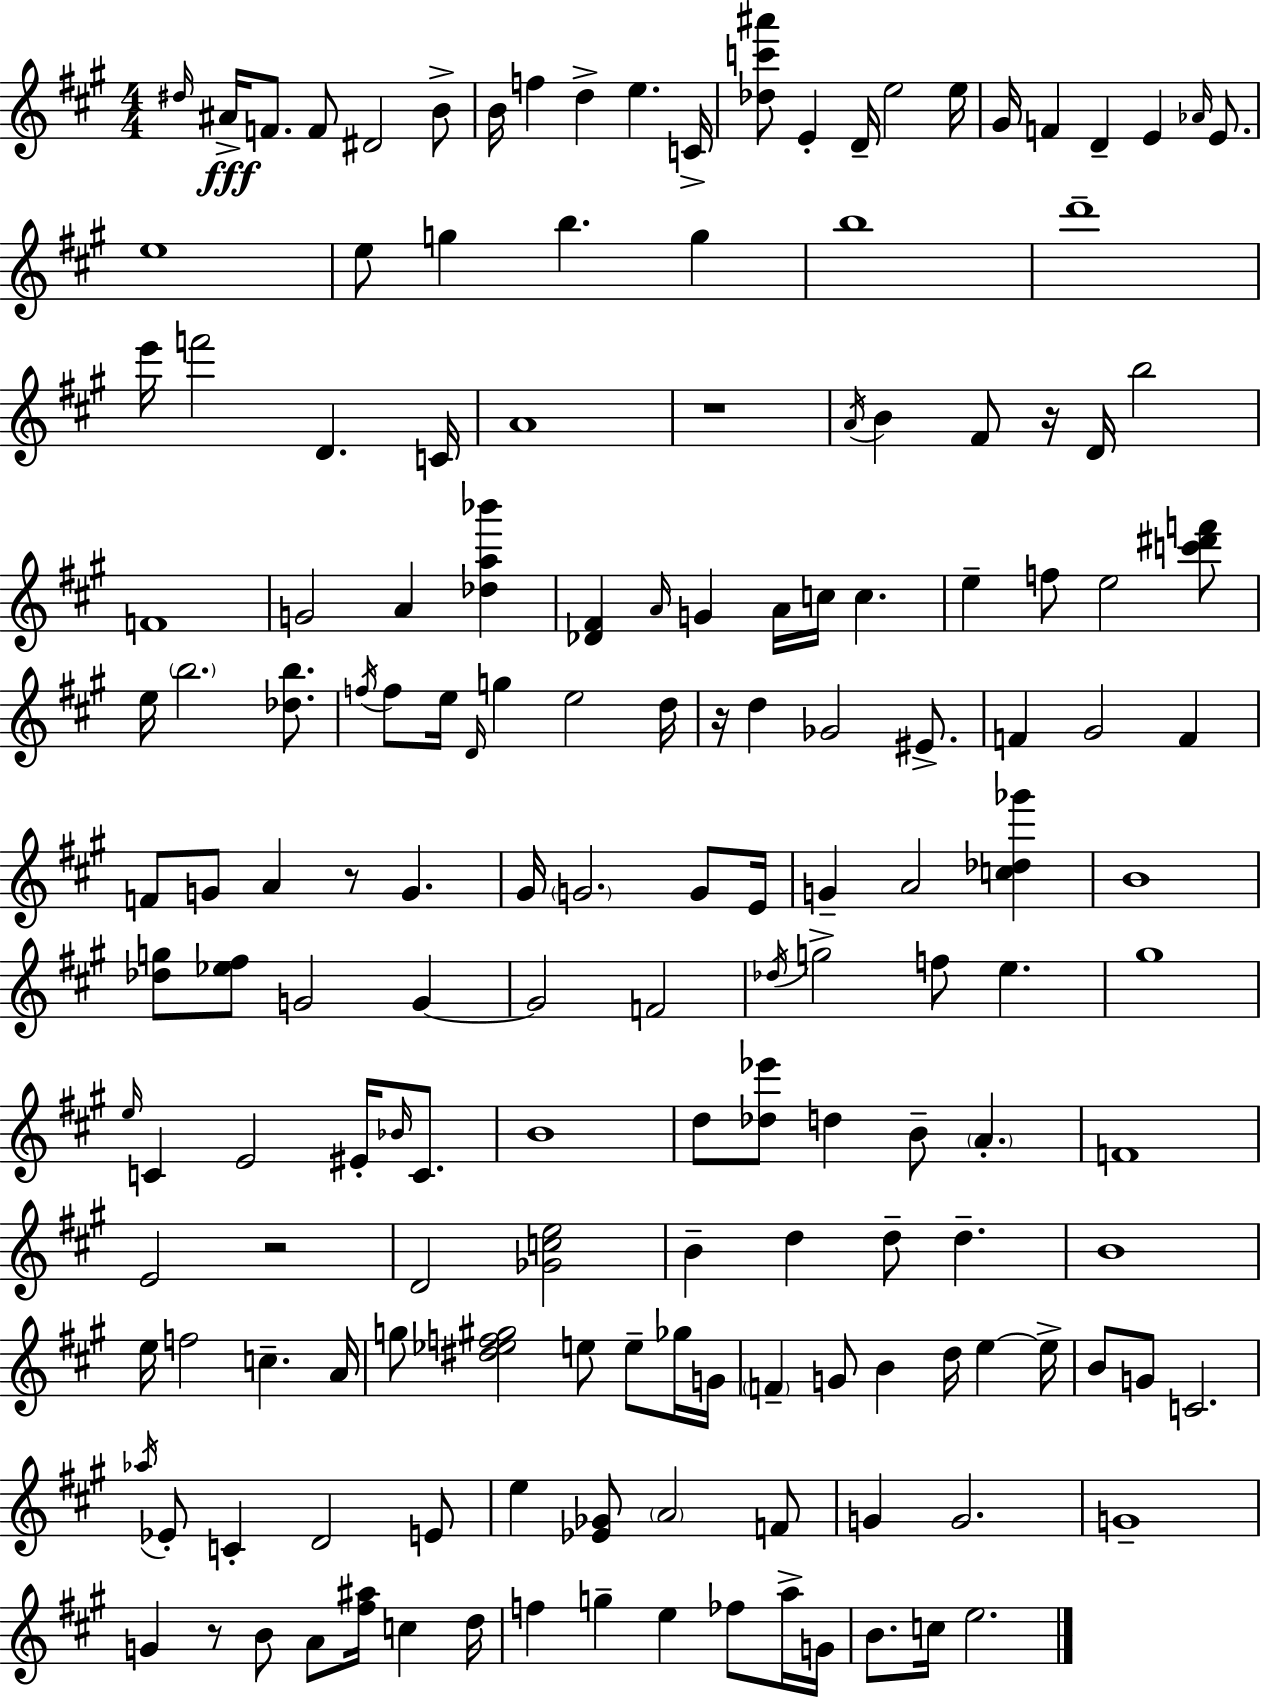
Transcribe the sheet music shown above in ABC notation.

X:1
T:
M:4/4
L:1/8
K:A
{^d/2} !fff!!accent!^A/2 =F3/2 =F ^D4 !accent!B | B/2 =f2 !accent!d2 e3 !accent!=C/2 | [_d=c'^a'] .E2 !tenuto!=D/2 e4 e/2 | G/2 =F2 !tenuto!D2 E2 {_A/2} E3/2 |
e8 | e =g2 b3 =g2 | b8 | !tenuto!d'8 |
e'/2 =f'4 D3 =C/2 | A8 | z8 | {/A/2} B2 F z/2 D/2 b4 |
=F8 | =G4 A2 [_da_b']2 | [_DF]2 {A/2} =G2 A/2 =c/2 =c3 | !tenuto!e2 =f e4 [=c'^d'=f'] |
e/2 b6 [_db]3/2 | {/=f/2} =f e/2 {D/2} =g2 e4 d/2 | z/2 d2 _G4 !accent!^E3/2 | =F2 G4 =F2 |
=F =G A2 z =G3 | G/2 =G6 =G E/2 | !tenuto!=G2 A4 [=c_d_g']2 | B8 |
[_d=g] [_ef] =G4 =G2- | =G4 =F4 | {/_d/2} !accent!=g4 =f e3 | g8 |
{e/2} =C2 E4 .^E/2 {_B/2} =C3/2 | B8 | d [_d_e'] =d2 !tenuto!B .A3 | =F8 |
E4 z4 | D4 [_G=ce]4 | !tenuto!B2 d2 !tenuto!d !tenuto!d3 | B8 |
e/2 =f4 !tenuto!=c3 A/2 | =g [^d_e=f^g]4 =e !tenuto!=e _g/2 =G/2 | !tenuto!=F2 =G B2 d/2 e2- !accent!e/2 | B =G =C6 |
{/_a/2} ._E .=C2 D4 =E | e2 [_E_G] A4 =F | =G2 =G6 | !tenuto!=G8 |
=G2 z B A [f^a]/2 =c2 d/2 | =f2 !tenuto!=g2 e2 _f !accent!a/2 =G/2 | B3/2 =c/2 e6 |]